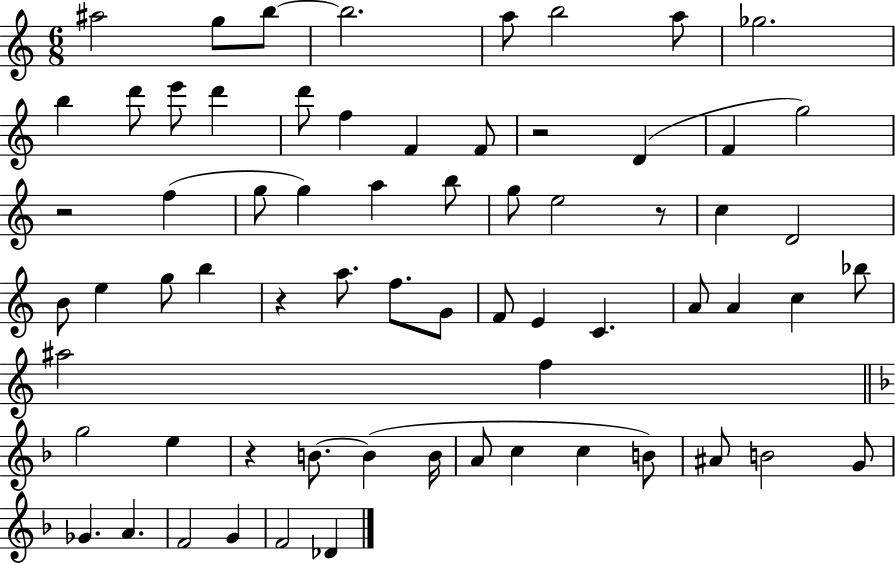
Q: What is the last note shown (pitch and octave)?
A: Db4